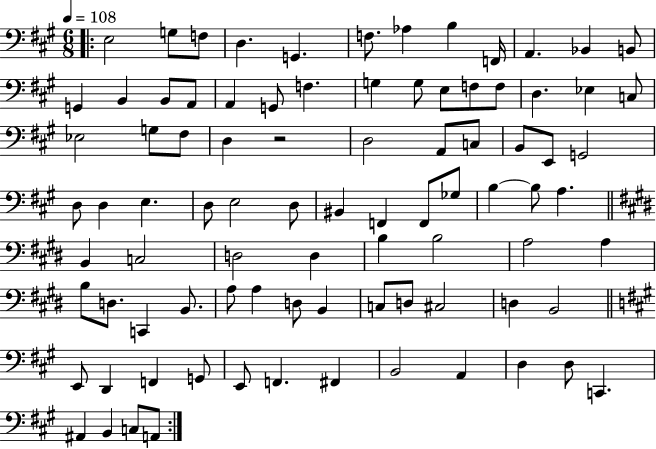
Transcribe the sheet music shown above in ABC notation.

X:1
T:
M:6/8
L:1/8
Q:1/4=108
K:A clef=bass
|: E,4 =G, =F, | D,3 =G,,3 | =F,3/2 _A,2 B,2 =F,,/2 | A,,3 _B,,2 =B,, |
=G,,2 B,,2 B,, A,, | A,,2 =G,, =F,3 | =G,2 =G, E, =F, =F, | D,3 _E,2 =C, |
_E,4 =G, F, | D,2 z4 | D,4 A,, =C, | B,, E,, =G,,4 |
D, D,2 E,3 | D, E,4 D, | ^B,,2 =F,,2 =F,, _G, | B,2- B, A,3 ||
K:E clef=bass
B,,2 =C,4 | =D,4 =D,2 | B,2 B,4 | A,4 A,2 |
B, =D,3/2 =C,,2 B,,3/2 | A, A,2 =D, B,,2 | =C, =D, ^C,4 | =D,2 B,,4 ||
K:A clef=bass
E,, D,,2 =F,,2 =G,, | E,, =F,,3 ^F,,2 | B,,4 A,,2 | D,2 D, =C,,3 |
^A,,2 B,,2 =C, =A,, :|